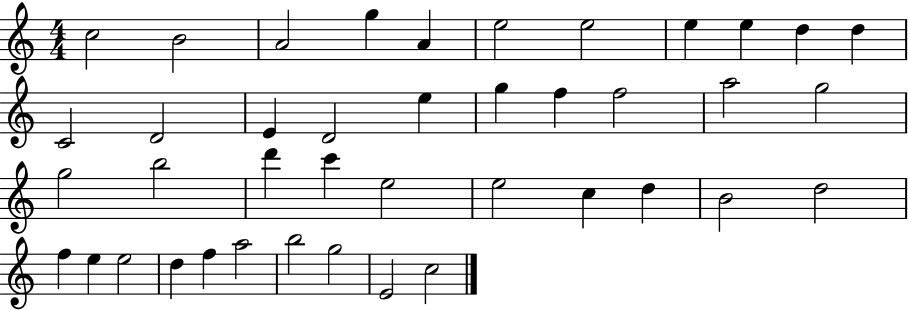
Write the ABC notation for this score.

X:1
T:
M:4/4
L:1/8
K:C
c4 B4 | A4 g2 A2 | e4 e4 | e2 e2 d2 d2 |
C4 D4 | E2 D4 e2 | g2 f2 f4 | a4 g4 |
g4 b4 | d'2 c'2 e4 | e4 c2 d2 | B4 d4 |
f2 e2 e4 | d2 f2 a4 | b4 g4 | E4 c4 |]